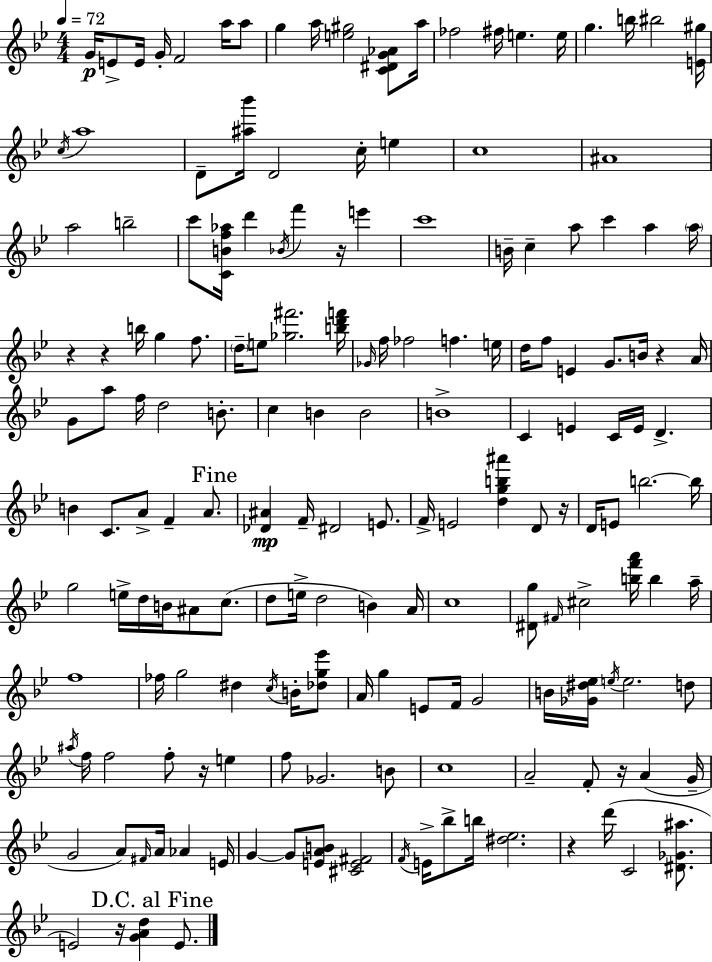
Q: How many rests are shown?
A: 9